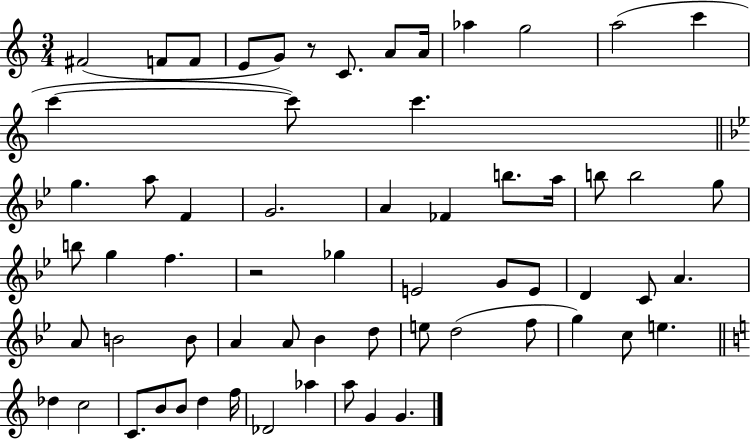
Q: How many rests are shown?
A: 2